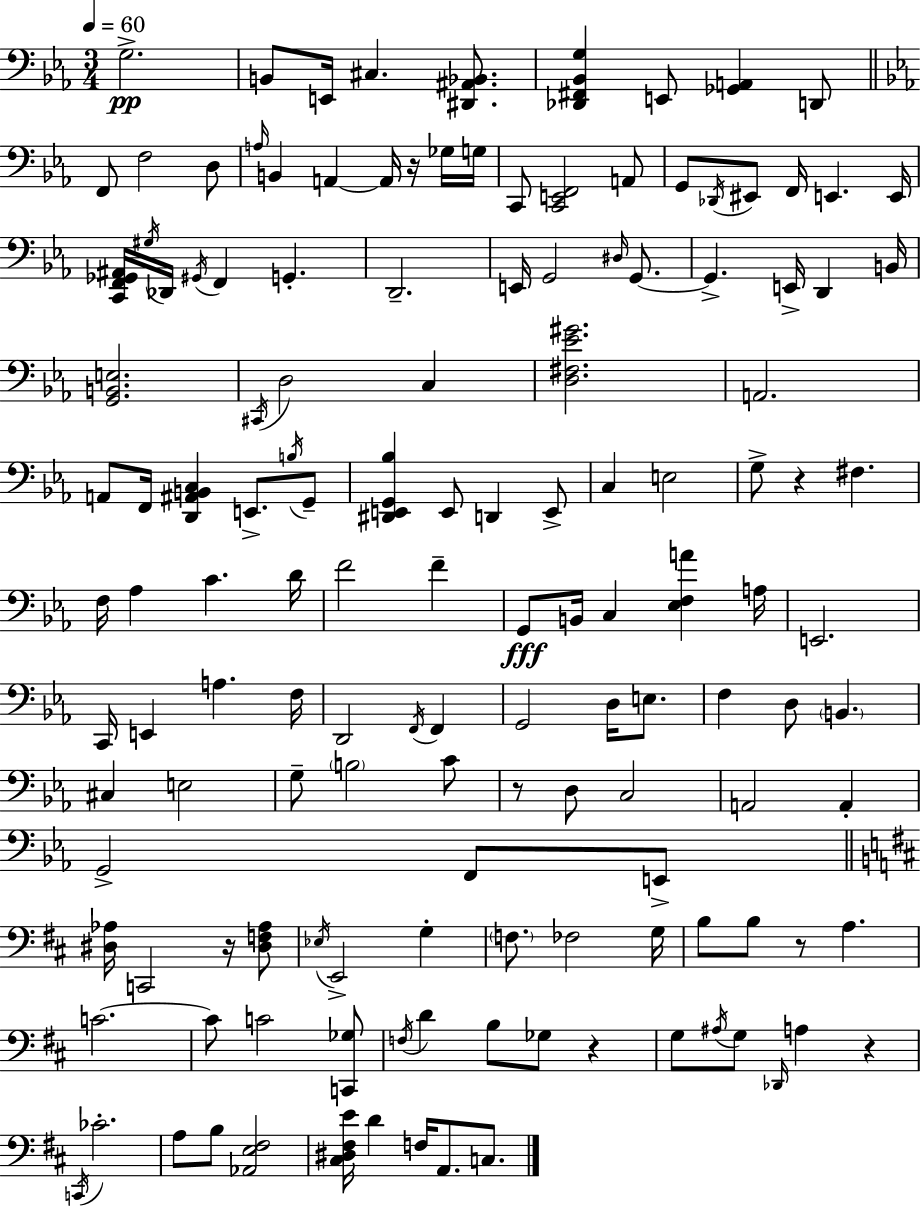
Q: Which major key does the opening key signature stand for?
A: Eb major